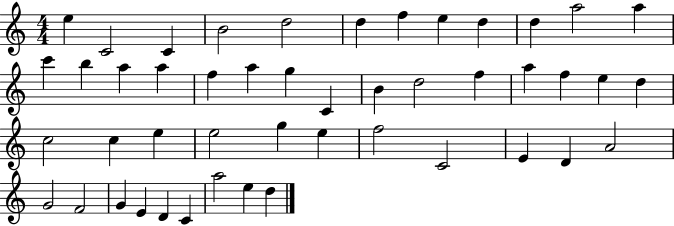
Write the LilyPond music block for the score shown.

{
  \clef treble
  \numericTimeSignature
  \time 4/4
  \key c \major
  e''4 c'2 c'4 | b'2 d''2 | d''4 f''4 e''4 d''4 | d''4 a''2 a''4 | \break c'''4 b''4 a''4 a''4 | f''4 a''4 g''4 c'4 | b'4 d''2 f''4 | a''4 f''4 e''4 d''4 | \break c''2 c''4 e''4 | e''2 g''4 e''4 | f''2 c'2 | e'4 d'4 a'2 | \break g'2 f'2 | g'4 e'4 d'4 c'4 | a''2 e''4 d''4 | \bar "|."
}